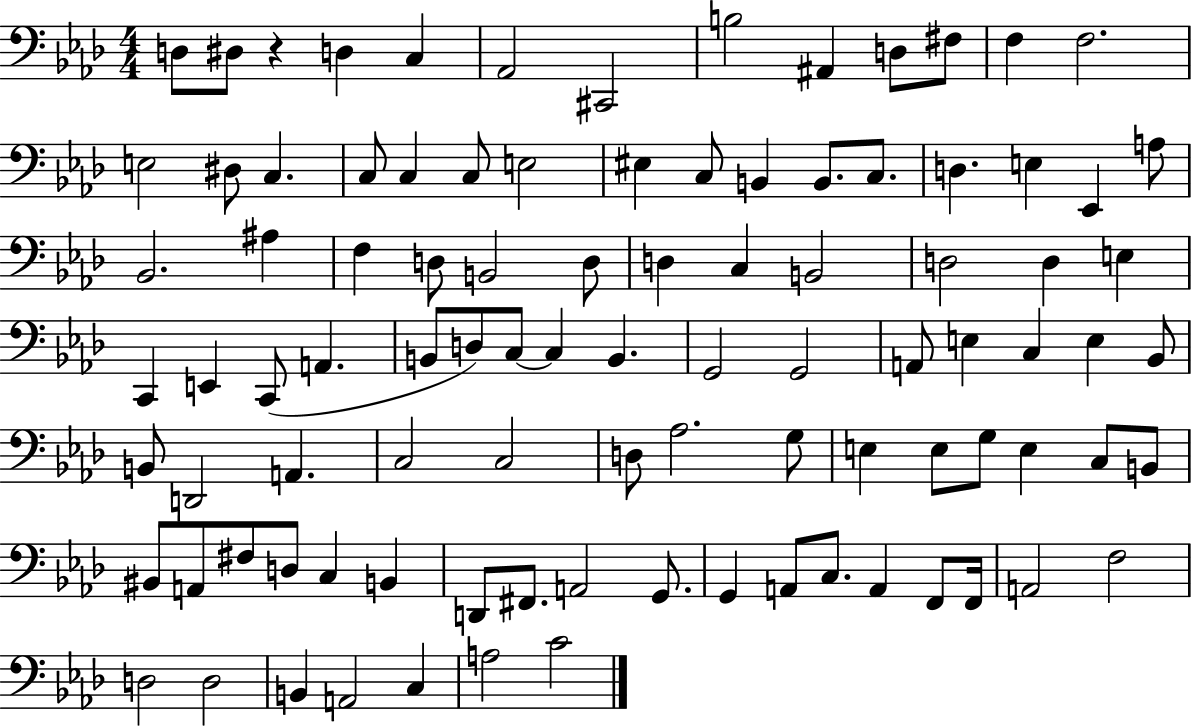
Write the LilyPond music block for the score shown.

{
  \clef bass
  \numericTimeSignature
  \time 4/4
  \key aes \major
  d8 dis8 r4 d4 c4 | aes,2 cis,2 | b2 ais,4 d8 fis8 | f4 f2. | \break e2 dis8 c4. | c8 c4 c8 e2 | eis4 c8 b,4 b,8. c8. | d4. e4 ees,4 a8 | \break bes,2. ais4 | f4 d8 b,2 d8 | d4 c4 b,2 | d2 d4 e4 | \break c,4 e,4 c,8( a,4. | b,8 d8) c8~ c4 b,4. | g,2 g,2 | a,8 e4 c4 e4 bes,8 | \break b,8 d,2 a,4. | c2 c2 | d8 aes2. g8 | e4 e8 g8 e4 c8 b,8 | \break bis,8 a,8 fis8 d8 c4 b,4 | d,8 fis,8. a,2 g,8. | g,4 a,8 c8. a,4 f,8 f,16 | a,2 f2 | \break d2 d2 | b,4 a,2 c4 | a2 c'2 | \bar "|."
}